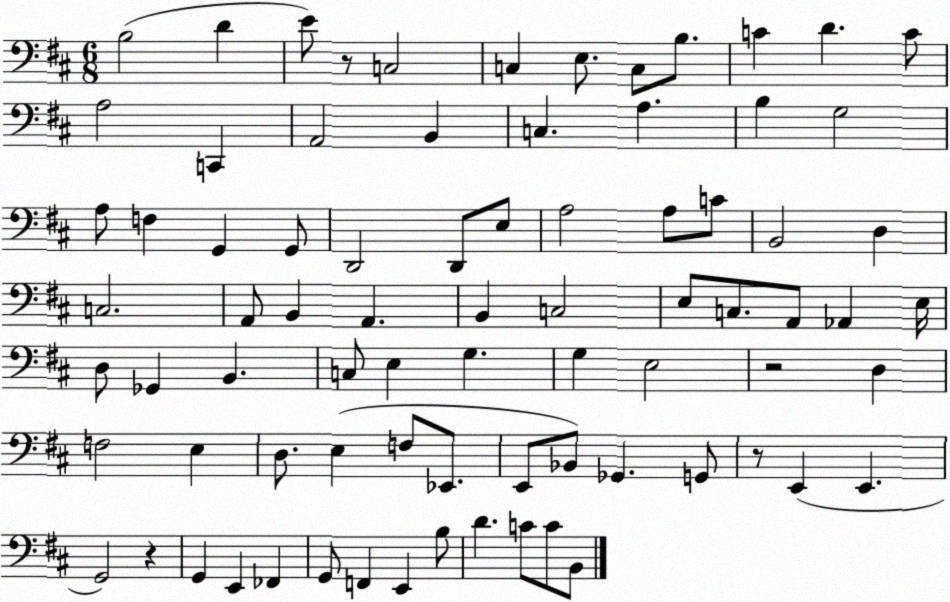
X:1
T:
M:6/8
L:1/8
K:D clef=bass
(B,4 D2 | E) z =C,4 | =C,2 E,3/2 =C, B,3/2 | =C2 D3 =C |
A,4 =C,,2 | A,,4 B,,2 | =C,3 A,3 | B,2 G,4 |
A, =F,2 G,,2 G,, | D,,4 D,, E, | A,4 A, =C | B,,4 D,2 |
=C,6 | A,, B,,2 A,,3 | B,,2 =C,4 | E, =C,3/2 A,, _A,,2 E,/2 |
D, _G,,2 B,,3 | =C, E,2 G,3 | G,2 E,4 | z4 D,2 |
=F,4 E,2 | D,3/2 (E,2 =F, _E,,3/2 | E,, _B,,) _G,,3 =G,, | z (E,,2 E,,3 |
G,,4) z2 | G,,2 E,,2 _F,,2 | G,, =F,,2 E,,2 B, | D3 =C =C B,, |]